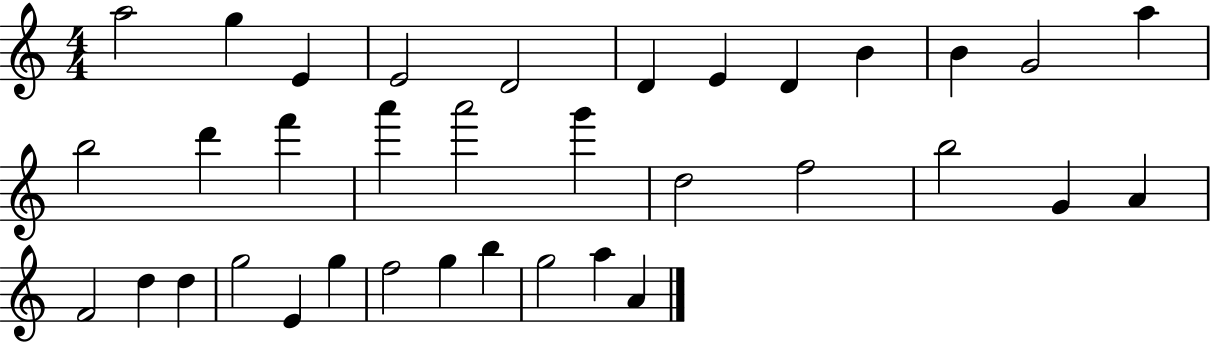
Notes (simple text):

A5/h G5/q E4/q E4/h D4/h D4/q E4/q D4/q B4/q B4/q G4/h A5/q B5/h D6/q F6/q A6/q A6/h G6/q D5/h F5/h B5/h G4/q A4/q F4/h D5/q D5/q G5/h E4/q G5/q F5/h G5/q B5/q G5/h A5/q A4/q